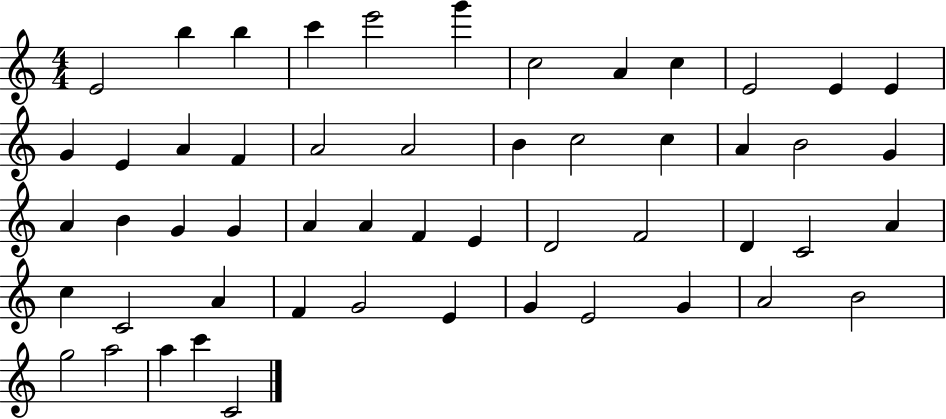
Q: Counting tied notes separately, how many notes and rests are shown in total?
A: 53